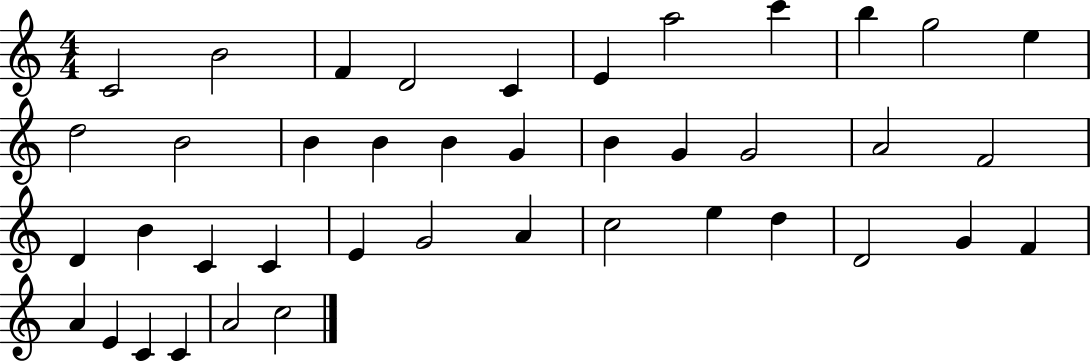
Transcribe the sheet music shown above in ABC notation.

X:1
T:
M:4/4
L:1/8
K:C
C4 B4 | F2 D4 C2 | E2 a4 c'2 | b2 g4 e2 |
d4 B4 | B2 B2 B2 G2 | B2 G2 G4 | A4 F4 |
D2 B2 C2 C2 | E2 G4 A2 | c4 e2 d2 | D4 G2 F2 |
A2 E2 C2 C2 | A4 c4 |]